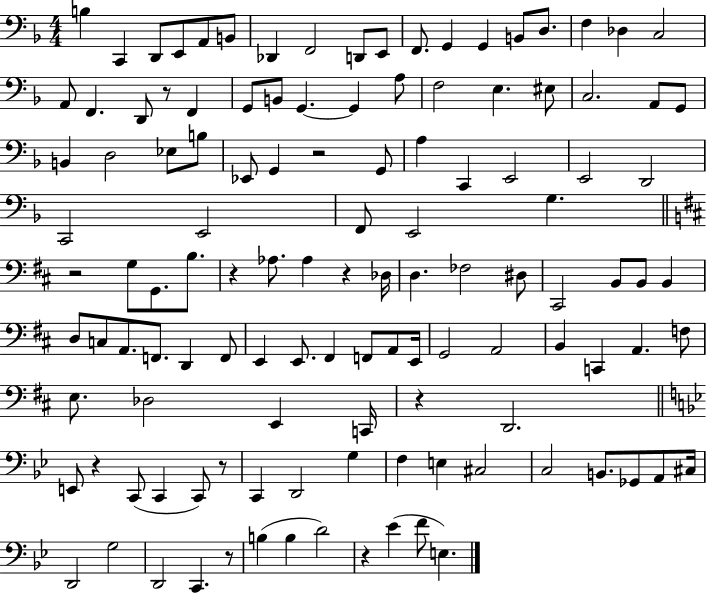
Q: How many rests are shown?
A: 10